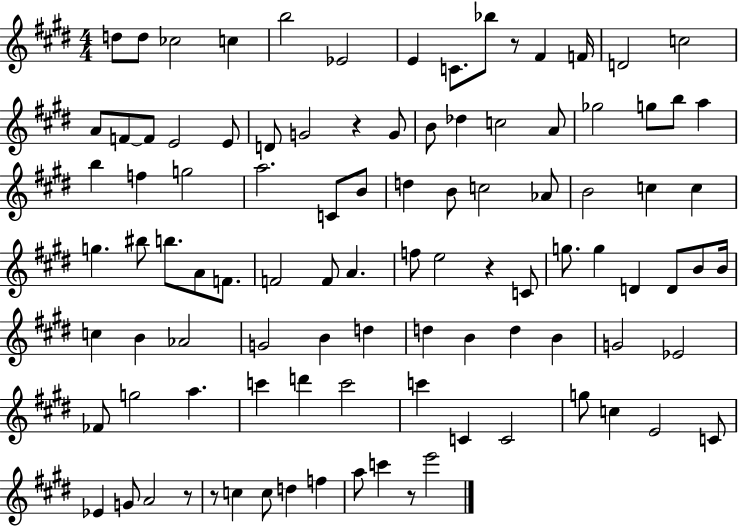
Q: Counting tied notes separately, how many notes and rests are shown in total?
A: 100